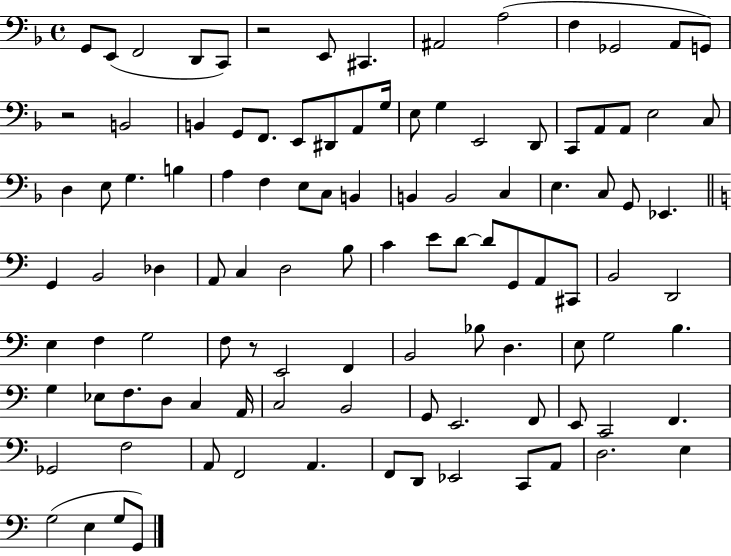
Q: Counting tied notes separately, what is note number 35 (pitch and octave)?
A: A3